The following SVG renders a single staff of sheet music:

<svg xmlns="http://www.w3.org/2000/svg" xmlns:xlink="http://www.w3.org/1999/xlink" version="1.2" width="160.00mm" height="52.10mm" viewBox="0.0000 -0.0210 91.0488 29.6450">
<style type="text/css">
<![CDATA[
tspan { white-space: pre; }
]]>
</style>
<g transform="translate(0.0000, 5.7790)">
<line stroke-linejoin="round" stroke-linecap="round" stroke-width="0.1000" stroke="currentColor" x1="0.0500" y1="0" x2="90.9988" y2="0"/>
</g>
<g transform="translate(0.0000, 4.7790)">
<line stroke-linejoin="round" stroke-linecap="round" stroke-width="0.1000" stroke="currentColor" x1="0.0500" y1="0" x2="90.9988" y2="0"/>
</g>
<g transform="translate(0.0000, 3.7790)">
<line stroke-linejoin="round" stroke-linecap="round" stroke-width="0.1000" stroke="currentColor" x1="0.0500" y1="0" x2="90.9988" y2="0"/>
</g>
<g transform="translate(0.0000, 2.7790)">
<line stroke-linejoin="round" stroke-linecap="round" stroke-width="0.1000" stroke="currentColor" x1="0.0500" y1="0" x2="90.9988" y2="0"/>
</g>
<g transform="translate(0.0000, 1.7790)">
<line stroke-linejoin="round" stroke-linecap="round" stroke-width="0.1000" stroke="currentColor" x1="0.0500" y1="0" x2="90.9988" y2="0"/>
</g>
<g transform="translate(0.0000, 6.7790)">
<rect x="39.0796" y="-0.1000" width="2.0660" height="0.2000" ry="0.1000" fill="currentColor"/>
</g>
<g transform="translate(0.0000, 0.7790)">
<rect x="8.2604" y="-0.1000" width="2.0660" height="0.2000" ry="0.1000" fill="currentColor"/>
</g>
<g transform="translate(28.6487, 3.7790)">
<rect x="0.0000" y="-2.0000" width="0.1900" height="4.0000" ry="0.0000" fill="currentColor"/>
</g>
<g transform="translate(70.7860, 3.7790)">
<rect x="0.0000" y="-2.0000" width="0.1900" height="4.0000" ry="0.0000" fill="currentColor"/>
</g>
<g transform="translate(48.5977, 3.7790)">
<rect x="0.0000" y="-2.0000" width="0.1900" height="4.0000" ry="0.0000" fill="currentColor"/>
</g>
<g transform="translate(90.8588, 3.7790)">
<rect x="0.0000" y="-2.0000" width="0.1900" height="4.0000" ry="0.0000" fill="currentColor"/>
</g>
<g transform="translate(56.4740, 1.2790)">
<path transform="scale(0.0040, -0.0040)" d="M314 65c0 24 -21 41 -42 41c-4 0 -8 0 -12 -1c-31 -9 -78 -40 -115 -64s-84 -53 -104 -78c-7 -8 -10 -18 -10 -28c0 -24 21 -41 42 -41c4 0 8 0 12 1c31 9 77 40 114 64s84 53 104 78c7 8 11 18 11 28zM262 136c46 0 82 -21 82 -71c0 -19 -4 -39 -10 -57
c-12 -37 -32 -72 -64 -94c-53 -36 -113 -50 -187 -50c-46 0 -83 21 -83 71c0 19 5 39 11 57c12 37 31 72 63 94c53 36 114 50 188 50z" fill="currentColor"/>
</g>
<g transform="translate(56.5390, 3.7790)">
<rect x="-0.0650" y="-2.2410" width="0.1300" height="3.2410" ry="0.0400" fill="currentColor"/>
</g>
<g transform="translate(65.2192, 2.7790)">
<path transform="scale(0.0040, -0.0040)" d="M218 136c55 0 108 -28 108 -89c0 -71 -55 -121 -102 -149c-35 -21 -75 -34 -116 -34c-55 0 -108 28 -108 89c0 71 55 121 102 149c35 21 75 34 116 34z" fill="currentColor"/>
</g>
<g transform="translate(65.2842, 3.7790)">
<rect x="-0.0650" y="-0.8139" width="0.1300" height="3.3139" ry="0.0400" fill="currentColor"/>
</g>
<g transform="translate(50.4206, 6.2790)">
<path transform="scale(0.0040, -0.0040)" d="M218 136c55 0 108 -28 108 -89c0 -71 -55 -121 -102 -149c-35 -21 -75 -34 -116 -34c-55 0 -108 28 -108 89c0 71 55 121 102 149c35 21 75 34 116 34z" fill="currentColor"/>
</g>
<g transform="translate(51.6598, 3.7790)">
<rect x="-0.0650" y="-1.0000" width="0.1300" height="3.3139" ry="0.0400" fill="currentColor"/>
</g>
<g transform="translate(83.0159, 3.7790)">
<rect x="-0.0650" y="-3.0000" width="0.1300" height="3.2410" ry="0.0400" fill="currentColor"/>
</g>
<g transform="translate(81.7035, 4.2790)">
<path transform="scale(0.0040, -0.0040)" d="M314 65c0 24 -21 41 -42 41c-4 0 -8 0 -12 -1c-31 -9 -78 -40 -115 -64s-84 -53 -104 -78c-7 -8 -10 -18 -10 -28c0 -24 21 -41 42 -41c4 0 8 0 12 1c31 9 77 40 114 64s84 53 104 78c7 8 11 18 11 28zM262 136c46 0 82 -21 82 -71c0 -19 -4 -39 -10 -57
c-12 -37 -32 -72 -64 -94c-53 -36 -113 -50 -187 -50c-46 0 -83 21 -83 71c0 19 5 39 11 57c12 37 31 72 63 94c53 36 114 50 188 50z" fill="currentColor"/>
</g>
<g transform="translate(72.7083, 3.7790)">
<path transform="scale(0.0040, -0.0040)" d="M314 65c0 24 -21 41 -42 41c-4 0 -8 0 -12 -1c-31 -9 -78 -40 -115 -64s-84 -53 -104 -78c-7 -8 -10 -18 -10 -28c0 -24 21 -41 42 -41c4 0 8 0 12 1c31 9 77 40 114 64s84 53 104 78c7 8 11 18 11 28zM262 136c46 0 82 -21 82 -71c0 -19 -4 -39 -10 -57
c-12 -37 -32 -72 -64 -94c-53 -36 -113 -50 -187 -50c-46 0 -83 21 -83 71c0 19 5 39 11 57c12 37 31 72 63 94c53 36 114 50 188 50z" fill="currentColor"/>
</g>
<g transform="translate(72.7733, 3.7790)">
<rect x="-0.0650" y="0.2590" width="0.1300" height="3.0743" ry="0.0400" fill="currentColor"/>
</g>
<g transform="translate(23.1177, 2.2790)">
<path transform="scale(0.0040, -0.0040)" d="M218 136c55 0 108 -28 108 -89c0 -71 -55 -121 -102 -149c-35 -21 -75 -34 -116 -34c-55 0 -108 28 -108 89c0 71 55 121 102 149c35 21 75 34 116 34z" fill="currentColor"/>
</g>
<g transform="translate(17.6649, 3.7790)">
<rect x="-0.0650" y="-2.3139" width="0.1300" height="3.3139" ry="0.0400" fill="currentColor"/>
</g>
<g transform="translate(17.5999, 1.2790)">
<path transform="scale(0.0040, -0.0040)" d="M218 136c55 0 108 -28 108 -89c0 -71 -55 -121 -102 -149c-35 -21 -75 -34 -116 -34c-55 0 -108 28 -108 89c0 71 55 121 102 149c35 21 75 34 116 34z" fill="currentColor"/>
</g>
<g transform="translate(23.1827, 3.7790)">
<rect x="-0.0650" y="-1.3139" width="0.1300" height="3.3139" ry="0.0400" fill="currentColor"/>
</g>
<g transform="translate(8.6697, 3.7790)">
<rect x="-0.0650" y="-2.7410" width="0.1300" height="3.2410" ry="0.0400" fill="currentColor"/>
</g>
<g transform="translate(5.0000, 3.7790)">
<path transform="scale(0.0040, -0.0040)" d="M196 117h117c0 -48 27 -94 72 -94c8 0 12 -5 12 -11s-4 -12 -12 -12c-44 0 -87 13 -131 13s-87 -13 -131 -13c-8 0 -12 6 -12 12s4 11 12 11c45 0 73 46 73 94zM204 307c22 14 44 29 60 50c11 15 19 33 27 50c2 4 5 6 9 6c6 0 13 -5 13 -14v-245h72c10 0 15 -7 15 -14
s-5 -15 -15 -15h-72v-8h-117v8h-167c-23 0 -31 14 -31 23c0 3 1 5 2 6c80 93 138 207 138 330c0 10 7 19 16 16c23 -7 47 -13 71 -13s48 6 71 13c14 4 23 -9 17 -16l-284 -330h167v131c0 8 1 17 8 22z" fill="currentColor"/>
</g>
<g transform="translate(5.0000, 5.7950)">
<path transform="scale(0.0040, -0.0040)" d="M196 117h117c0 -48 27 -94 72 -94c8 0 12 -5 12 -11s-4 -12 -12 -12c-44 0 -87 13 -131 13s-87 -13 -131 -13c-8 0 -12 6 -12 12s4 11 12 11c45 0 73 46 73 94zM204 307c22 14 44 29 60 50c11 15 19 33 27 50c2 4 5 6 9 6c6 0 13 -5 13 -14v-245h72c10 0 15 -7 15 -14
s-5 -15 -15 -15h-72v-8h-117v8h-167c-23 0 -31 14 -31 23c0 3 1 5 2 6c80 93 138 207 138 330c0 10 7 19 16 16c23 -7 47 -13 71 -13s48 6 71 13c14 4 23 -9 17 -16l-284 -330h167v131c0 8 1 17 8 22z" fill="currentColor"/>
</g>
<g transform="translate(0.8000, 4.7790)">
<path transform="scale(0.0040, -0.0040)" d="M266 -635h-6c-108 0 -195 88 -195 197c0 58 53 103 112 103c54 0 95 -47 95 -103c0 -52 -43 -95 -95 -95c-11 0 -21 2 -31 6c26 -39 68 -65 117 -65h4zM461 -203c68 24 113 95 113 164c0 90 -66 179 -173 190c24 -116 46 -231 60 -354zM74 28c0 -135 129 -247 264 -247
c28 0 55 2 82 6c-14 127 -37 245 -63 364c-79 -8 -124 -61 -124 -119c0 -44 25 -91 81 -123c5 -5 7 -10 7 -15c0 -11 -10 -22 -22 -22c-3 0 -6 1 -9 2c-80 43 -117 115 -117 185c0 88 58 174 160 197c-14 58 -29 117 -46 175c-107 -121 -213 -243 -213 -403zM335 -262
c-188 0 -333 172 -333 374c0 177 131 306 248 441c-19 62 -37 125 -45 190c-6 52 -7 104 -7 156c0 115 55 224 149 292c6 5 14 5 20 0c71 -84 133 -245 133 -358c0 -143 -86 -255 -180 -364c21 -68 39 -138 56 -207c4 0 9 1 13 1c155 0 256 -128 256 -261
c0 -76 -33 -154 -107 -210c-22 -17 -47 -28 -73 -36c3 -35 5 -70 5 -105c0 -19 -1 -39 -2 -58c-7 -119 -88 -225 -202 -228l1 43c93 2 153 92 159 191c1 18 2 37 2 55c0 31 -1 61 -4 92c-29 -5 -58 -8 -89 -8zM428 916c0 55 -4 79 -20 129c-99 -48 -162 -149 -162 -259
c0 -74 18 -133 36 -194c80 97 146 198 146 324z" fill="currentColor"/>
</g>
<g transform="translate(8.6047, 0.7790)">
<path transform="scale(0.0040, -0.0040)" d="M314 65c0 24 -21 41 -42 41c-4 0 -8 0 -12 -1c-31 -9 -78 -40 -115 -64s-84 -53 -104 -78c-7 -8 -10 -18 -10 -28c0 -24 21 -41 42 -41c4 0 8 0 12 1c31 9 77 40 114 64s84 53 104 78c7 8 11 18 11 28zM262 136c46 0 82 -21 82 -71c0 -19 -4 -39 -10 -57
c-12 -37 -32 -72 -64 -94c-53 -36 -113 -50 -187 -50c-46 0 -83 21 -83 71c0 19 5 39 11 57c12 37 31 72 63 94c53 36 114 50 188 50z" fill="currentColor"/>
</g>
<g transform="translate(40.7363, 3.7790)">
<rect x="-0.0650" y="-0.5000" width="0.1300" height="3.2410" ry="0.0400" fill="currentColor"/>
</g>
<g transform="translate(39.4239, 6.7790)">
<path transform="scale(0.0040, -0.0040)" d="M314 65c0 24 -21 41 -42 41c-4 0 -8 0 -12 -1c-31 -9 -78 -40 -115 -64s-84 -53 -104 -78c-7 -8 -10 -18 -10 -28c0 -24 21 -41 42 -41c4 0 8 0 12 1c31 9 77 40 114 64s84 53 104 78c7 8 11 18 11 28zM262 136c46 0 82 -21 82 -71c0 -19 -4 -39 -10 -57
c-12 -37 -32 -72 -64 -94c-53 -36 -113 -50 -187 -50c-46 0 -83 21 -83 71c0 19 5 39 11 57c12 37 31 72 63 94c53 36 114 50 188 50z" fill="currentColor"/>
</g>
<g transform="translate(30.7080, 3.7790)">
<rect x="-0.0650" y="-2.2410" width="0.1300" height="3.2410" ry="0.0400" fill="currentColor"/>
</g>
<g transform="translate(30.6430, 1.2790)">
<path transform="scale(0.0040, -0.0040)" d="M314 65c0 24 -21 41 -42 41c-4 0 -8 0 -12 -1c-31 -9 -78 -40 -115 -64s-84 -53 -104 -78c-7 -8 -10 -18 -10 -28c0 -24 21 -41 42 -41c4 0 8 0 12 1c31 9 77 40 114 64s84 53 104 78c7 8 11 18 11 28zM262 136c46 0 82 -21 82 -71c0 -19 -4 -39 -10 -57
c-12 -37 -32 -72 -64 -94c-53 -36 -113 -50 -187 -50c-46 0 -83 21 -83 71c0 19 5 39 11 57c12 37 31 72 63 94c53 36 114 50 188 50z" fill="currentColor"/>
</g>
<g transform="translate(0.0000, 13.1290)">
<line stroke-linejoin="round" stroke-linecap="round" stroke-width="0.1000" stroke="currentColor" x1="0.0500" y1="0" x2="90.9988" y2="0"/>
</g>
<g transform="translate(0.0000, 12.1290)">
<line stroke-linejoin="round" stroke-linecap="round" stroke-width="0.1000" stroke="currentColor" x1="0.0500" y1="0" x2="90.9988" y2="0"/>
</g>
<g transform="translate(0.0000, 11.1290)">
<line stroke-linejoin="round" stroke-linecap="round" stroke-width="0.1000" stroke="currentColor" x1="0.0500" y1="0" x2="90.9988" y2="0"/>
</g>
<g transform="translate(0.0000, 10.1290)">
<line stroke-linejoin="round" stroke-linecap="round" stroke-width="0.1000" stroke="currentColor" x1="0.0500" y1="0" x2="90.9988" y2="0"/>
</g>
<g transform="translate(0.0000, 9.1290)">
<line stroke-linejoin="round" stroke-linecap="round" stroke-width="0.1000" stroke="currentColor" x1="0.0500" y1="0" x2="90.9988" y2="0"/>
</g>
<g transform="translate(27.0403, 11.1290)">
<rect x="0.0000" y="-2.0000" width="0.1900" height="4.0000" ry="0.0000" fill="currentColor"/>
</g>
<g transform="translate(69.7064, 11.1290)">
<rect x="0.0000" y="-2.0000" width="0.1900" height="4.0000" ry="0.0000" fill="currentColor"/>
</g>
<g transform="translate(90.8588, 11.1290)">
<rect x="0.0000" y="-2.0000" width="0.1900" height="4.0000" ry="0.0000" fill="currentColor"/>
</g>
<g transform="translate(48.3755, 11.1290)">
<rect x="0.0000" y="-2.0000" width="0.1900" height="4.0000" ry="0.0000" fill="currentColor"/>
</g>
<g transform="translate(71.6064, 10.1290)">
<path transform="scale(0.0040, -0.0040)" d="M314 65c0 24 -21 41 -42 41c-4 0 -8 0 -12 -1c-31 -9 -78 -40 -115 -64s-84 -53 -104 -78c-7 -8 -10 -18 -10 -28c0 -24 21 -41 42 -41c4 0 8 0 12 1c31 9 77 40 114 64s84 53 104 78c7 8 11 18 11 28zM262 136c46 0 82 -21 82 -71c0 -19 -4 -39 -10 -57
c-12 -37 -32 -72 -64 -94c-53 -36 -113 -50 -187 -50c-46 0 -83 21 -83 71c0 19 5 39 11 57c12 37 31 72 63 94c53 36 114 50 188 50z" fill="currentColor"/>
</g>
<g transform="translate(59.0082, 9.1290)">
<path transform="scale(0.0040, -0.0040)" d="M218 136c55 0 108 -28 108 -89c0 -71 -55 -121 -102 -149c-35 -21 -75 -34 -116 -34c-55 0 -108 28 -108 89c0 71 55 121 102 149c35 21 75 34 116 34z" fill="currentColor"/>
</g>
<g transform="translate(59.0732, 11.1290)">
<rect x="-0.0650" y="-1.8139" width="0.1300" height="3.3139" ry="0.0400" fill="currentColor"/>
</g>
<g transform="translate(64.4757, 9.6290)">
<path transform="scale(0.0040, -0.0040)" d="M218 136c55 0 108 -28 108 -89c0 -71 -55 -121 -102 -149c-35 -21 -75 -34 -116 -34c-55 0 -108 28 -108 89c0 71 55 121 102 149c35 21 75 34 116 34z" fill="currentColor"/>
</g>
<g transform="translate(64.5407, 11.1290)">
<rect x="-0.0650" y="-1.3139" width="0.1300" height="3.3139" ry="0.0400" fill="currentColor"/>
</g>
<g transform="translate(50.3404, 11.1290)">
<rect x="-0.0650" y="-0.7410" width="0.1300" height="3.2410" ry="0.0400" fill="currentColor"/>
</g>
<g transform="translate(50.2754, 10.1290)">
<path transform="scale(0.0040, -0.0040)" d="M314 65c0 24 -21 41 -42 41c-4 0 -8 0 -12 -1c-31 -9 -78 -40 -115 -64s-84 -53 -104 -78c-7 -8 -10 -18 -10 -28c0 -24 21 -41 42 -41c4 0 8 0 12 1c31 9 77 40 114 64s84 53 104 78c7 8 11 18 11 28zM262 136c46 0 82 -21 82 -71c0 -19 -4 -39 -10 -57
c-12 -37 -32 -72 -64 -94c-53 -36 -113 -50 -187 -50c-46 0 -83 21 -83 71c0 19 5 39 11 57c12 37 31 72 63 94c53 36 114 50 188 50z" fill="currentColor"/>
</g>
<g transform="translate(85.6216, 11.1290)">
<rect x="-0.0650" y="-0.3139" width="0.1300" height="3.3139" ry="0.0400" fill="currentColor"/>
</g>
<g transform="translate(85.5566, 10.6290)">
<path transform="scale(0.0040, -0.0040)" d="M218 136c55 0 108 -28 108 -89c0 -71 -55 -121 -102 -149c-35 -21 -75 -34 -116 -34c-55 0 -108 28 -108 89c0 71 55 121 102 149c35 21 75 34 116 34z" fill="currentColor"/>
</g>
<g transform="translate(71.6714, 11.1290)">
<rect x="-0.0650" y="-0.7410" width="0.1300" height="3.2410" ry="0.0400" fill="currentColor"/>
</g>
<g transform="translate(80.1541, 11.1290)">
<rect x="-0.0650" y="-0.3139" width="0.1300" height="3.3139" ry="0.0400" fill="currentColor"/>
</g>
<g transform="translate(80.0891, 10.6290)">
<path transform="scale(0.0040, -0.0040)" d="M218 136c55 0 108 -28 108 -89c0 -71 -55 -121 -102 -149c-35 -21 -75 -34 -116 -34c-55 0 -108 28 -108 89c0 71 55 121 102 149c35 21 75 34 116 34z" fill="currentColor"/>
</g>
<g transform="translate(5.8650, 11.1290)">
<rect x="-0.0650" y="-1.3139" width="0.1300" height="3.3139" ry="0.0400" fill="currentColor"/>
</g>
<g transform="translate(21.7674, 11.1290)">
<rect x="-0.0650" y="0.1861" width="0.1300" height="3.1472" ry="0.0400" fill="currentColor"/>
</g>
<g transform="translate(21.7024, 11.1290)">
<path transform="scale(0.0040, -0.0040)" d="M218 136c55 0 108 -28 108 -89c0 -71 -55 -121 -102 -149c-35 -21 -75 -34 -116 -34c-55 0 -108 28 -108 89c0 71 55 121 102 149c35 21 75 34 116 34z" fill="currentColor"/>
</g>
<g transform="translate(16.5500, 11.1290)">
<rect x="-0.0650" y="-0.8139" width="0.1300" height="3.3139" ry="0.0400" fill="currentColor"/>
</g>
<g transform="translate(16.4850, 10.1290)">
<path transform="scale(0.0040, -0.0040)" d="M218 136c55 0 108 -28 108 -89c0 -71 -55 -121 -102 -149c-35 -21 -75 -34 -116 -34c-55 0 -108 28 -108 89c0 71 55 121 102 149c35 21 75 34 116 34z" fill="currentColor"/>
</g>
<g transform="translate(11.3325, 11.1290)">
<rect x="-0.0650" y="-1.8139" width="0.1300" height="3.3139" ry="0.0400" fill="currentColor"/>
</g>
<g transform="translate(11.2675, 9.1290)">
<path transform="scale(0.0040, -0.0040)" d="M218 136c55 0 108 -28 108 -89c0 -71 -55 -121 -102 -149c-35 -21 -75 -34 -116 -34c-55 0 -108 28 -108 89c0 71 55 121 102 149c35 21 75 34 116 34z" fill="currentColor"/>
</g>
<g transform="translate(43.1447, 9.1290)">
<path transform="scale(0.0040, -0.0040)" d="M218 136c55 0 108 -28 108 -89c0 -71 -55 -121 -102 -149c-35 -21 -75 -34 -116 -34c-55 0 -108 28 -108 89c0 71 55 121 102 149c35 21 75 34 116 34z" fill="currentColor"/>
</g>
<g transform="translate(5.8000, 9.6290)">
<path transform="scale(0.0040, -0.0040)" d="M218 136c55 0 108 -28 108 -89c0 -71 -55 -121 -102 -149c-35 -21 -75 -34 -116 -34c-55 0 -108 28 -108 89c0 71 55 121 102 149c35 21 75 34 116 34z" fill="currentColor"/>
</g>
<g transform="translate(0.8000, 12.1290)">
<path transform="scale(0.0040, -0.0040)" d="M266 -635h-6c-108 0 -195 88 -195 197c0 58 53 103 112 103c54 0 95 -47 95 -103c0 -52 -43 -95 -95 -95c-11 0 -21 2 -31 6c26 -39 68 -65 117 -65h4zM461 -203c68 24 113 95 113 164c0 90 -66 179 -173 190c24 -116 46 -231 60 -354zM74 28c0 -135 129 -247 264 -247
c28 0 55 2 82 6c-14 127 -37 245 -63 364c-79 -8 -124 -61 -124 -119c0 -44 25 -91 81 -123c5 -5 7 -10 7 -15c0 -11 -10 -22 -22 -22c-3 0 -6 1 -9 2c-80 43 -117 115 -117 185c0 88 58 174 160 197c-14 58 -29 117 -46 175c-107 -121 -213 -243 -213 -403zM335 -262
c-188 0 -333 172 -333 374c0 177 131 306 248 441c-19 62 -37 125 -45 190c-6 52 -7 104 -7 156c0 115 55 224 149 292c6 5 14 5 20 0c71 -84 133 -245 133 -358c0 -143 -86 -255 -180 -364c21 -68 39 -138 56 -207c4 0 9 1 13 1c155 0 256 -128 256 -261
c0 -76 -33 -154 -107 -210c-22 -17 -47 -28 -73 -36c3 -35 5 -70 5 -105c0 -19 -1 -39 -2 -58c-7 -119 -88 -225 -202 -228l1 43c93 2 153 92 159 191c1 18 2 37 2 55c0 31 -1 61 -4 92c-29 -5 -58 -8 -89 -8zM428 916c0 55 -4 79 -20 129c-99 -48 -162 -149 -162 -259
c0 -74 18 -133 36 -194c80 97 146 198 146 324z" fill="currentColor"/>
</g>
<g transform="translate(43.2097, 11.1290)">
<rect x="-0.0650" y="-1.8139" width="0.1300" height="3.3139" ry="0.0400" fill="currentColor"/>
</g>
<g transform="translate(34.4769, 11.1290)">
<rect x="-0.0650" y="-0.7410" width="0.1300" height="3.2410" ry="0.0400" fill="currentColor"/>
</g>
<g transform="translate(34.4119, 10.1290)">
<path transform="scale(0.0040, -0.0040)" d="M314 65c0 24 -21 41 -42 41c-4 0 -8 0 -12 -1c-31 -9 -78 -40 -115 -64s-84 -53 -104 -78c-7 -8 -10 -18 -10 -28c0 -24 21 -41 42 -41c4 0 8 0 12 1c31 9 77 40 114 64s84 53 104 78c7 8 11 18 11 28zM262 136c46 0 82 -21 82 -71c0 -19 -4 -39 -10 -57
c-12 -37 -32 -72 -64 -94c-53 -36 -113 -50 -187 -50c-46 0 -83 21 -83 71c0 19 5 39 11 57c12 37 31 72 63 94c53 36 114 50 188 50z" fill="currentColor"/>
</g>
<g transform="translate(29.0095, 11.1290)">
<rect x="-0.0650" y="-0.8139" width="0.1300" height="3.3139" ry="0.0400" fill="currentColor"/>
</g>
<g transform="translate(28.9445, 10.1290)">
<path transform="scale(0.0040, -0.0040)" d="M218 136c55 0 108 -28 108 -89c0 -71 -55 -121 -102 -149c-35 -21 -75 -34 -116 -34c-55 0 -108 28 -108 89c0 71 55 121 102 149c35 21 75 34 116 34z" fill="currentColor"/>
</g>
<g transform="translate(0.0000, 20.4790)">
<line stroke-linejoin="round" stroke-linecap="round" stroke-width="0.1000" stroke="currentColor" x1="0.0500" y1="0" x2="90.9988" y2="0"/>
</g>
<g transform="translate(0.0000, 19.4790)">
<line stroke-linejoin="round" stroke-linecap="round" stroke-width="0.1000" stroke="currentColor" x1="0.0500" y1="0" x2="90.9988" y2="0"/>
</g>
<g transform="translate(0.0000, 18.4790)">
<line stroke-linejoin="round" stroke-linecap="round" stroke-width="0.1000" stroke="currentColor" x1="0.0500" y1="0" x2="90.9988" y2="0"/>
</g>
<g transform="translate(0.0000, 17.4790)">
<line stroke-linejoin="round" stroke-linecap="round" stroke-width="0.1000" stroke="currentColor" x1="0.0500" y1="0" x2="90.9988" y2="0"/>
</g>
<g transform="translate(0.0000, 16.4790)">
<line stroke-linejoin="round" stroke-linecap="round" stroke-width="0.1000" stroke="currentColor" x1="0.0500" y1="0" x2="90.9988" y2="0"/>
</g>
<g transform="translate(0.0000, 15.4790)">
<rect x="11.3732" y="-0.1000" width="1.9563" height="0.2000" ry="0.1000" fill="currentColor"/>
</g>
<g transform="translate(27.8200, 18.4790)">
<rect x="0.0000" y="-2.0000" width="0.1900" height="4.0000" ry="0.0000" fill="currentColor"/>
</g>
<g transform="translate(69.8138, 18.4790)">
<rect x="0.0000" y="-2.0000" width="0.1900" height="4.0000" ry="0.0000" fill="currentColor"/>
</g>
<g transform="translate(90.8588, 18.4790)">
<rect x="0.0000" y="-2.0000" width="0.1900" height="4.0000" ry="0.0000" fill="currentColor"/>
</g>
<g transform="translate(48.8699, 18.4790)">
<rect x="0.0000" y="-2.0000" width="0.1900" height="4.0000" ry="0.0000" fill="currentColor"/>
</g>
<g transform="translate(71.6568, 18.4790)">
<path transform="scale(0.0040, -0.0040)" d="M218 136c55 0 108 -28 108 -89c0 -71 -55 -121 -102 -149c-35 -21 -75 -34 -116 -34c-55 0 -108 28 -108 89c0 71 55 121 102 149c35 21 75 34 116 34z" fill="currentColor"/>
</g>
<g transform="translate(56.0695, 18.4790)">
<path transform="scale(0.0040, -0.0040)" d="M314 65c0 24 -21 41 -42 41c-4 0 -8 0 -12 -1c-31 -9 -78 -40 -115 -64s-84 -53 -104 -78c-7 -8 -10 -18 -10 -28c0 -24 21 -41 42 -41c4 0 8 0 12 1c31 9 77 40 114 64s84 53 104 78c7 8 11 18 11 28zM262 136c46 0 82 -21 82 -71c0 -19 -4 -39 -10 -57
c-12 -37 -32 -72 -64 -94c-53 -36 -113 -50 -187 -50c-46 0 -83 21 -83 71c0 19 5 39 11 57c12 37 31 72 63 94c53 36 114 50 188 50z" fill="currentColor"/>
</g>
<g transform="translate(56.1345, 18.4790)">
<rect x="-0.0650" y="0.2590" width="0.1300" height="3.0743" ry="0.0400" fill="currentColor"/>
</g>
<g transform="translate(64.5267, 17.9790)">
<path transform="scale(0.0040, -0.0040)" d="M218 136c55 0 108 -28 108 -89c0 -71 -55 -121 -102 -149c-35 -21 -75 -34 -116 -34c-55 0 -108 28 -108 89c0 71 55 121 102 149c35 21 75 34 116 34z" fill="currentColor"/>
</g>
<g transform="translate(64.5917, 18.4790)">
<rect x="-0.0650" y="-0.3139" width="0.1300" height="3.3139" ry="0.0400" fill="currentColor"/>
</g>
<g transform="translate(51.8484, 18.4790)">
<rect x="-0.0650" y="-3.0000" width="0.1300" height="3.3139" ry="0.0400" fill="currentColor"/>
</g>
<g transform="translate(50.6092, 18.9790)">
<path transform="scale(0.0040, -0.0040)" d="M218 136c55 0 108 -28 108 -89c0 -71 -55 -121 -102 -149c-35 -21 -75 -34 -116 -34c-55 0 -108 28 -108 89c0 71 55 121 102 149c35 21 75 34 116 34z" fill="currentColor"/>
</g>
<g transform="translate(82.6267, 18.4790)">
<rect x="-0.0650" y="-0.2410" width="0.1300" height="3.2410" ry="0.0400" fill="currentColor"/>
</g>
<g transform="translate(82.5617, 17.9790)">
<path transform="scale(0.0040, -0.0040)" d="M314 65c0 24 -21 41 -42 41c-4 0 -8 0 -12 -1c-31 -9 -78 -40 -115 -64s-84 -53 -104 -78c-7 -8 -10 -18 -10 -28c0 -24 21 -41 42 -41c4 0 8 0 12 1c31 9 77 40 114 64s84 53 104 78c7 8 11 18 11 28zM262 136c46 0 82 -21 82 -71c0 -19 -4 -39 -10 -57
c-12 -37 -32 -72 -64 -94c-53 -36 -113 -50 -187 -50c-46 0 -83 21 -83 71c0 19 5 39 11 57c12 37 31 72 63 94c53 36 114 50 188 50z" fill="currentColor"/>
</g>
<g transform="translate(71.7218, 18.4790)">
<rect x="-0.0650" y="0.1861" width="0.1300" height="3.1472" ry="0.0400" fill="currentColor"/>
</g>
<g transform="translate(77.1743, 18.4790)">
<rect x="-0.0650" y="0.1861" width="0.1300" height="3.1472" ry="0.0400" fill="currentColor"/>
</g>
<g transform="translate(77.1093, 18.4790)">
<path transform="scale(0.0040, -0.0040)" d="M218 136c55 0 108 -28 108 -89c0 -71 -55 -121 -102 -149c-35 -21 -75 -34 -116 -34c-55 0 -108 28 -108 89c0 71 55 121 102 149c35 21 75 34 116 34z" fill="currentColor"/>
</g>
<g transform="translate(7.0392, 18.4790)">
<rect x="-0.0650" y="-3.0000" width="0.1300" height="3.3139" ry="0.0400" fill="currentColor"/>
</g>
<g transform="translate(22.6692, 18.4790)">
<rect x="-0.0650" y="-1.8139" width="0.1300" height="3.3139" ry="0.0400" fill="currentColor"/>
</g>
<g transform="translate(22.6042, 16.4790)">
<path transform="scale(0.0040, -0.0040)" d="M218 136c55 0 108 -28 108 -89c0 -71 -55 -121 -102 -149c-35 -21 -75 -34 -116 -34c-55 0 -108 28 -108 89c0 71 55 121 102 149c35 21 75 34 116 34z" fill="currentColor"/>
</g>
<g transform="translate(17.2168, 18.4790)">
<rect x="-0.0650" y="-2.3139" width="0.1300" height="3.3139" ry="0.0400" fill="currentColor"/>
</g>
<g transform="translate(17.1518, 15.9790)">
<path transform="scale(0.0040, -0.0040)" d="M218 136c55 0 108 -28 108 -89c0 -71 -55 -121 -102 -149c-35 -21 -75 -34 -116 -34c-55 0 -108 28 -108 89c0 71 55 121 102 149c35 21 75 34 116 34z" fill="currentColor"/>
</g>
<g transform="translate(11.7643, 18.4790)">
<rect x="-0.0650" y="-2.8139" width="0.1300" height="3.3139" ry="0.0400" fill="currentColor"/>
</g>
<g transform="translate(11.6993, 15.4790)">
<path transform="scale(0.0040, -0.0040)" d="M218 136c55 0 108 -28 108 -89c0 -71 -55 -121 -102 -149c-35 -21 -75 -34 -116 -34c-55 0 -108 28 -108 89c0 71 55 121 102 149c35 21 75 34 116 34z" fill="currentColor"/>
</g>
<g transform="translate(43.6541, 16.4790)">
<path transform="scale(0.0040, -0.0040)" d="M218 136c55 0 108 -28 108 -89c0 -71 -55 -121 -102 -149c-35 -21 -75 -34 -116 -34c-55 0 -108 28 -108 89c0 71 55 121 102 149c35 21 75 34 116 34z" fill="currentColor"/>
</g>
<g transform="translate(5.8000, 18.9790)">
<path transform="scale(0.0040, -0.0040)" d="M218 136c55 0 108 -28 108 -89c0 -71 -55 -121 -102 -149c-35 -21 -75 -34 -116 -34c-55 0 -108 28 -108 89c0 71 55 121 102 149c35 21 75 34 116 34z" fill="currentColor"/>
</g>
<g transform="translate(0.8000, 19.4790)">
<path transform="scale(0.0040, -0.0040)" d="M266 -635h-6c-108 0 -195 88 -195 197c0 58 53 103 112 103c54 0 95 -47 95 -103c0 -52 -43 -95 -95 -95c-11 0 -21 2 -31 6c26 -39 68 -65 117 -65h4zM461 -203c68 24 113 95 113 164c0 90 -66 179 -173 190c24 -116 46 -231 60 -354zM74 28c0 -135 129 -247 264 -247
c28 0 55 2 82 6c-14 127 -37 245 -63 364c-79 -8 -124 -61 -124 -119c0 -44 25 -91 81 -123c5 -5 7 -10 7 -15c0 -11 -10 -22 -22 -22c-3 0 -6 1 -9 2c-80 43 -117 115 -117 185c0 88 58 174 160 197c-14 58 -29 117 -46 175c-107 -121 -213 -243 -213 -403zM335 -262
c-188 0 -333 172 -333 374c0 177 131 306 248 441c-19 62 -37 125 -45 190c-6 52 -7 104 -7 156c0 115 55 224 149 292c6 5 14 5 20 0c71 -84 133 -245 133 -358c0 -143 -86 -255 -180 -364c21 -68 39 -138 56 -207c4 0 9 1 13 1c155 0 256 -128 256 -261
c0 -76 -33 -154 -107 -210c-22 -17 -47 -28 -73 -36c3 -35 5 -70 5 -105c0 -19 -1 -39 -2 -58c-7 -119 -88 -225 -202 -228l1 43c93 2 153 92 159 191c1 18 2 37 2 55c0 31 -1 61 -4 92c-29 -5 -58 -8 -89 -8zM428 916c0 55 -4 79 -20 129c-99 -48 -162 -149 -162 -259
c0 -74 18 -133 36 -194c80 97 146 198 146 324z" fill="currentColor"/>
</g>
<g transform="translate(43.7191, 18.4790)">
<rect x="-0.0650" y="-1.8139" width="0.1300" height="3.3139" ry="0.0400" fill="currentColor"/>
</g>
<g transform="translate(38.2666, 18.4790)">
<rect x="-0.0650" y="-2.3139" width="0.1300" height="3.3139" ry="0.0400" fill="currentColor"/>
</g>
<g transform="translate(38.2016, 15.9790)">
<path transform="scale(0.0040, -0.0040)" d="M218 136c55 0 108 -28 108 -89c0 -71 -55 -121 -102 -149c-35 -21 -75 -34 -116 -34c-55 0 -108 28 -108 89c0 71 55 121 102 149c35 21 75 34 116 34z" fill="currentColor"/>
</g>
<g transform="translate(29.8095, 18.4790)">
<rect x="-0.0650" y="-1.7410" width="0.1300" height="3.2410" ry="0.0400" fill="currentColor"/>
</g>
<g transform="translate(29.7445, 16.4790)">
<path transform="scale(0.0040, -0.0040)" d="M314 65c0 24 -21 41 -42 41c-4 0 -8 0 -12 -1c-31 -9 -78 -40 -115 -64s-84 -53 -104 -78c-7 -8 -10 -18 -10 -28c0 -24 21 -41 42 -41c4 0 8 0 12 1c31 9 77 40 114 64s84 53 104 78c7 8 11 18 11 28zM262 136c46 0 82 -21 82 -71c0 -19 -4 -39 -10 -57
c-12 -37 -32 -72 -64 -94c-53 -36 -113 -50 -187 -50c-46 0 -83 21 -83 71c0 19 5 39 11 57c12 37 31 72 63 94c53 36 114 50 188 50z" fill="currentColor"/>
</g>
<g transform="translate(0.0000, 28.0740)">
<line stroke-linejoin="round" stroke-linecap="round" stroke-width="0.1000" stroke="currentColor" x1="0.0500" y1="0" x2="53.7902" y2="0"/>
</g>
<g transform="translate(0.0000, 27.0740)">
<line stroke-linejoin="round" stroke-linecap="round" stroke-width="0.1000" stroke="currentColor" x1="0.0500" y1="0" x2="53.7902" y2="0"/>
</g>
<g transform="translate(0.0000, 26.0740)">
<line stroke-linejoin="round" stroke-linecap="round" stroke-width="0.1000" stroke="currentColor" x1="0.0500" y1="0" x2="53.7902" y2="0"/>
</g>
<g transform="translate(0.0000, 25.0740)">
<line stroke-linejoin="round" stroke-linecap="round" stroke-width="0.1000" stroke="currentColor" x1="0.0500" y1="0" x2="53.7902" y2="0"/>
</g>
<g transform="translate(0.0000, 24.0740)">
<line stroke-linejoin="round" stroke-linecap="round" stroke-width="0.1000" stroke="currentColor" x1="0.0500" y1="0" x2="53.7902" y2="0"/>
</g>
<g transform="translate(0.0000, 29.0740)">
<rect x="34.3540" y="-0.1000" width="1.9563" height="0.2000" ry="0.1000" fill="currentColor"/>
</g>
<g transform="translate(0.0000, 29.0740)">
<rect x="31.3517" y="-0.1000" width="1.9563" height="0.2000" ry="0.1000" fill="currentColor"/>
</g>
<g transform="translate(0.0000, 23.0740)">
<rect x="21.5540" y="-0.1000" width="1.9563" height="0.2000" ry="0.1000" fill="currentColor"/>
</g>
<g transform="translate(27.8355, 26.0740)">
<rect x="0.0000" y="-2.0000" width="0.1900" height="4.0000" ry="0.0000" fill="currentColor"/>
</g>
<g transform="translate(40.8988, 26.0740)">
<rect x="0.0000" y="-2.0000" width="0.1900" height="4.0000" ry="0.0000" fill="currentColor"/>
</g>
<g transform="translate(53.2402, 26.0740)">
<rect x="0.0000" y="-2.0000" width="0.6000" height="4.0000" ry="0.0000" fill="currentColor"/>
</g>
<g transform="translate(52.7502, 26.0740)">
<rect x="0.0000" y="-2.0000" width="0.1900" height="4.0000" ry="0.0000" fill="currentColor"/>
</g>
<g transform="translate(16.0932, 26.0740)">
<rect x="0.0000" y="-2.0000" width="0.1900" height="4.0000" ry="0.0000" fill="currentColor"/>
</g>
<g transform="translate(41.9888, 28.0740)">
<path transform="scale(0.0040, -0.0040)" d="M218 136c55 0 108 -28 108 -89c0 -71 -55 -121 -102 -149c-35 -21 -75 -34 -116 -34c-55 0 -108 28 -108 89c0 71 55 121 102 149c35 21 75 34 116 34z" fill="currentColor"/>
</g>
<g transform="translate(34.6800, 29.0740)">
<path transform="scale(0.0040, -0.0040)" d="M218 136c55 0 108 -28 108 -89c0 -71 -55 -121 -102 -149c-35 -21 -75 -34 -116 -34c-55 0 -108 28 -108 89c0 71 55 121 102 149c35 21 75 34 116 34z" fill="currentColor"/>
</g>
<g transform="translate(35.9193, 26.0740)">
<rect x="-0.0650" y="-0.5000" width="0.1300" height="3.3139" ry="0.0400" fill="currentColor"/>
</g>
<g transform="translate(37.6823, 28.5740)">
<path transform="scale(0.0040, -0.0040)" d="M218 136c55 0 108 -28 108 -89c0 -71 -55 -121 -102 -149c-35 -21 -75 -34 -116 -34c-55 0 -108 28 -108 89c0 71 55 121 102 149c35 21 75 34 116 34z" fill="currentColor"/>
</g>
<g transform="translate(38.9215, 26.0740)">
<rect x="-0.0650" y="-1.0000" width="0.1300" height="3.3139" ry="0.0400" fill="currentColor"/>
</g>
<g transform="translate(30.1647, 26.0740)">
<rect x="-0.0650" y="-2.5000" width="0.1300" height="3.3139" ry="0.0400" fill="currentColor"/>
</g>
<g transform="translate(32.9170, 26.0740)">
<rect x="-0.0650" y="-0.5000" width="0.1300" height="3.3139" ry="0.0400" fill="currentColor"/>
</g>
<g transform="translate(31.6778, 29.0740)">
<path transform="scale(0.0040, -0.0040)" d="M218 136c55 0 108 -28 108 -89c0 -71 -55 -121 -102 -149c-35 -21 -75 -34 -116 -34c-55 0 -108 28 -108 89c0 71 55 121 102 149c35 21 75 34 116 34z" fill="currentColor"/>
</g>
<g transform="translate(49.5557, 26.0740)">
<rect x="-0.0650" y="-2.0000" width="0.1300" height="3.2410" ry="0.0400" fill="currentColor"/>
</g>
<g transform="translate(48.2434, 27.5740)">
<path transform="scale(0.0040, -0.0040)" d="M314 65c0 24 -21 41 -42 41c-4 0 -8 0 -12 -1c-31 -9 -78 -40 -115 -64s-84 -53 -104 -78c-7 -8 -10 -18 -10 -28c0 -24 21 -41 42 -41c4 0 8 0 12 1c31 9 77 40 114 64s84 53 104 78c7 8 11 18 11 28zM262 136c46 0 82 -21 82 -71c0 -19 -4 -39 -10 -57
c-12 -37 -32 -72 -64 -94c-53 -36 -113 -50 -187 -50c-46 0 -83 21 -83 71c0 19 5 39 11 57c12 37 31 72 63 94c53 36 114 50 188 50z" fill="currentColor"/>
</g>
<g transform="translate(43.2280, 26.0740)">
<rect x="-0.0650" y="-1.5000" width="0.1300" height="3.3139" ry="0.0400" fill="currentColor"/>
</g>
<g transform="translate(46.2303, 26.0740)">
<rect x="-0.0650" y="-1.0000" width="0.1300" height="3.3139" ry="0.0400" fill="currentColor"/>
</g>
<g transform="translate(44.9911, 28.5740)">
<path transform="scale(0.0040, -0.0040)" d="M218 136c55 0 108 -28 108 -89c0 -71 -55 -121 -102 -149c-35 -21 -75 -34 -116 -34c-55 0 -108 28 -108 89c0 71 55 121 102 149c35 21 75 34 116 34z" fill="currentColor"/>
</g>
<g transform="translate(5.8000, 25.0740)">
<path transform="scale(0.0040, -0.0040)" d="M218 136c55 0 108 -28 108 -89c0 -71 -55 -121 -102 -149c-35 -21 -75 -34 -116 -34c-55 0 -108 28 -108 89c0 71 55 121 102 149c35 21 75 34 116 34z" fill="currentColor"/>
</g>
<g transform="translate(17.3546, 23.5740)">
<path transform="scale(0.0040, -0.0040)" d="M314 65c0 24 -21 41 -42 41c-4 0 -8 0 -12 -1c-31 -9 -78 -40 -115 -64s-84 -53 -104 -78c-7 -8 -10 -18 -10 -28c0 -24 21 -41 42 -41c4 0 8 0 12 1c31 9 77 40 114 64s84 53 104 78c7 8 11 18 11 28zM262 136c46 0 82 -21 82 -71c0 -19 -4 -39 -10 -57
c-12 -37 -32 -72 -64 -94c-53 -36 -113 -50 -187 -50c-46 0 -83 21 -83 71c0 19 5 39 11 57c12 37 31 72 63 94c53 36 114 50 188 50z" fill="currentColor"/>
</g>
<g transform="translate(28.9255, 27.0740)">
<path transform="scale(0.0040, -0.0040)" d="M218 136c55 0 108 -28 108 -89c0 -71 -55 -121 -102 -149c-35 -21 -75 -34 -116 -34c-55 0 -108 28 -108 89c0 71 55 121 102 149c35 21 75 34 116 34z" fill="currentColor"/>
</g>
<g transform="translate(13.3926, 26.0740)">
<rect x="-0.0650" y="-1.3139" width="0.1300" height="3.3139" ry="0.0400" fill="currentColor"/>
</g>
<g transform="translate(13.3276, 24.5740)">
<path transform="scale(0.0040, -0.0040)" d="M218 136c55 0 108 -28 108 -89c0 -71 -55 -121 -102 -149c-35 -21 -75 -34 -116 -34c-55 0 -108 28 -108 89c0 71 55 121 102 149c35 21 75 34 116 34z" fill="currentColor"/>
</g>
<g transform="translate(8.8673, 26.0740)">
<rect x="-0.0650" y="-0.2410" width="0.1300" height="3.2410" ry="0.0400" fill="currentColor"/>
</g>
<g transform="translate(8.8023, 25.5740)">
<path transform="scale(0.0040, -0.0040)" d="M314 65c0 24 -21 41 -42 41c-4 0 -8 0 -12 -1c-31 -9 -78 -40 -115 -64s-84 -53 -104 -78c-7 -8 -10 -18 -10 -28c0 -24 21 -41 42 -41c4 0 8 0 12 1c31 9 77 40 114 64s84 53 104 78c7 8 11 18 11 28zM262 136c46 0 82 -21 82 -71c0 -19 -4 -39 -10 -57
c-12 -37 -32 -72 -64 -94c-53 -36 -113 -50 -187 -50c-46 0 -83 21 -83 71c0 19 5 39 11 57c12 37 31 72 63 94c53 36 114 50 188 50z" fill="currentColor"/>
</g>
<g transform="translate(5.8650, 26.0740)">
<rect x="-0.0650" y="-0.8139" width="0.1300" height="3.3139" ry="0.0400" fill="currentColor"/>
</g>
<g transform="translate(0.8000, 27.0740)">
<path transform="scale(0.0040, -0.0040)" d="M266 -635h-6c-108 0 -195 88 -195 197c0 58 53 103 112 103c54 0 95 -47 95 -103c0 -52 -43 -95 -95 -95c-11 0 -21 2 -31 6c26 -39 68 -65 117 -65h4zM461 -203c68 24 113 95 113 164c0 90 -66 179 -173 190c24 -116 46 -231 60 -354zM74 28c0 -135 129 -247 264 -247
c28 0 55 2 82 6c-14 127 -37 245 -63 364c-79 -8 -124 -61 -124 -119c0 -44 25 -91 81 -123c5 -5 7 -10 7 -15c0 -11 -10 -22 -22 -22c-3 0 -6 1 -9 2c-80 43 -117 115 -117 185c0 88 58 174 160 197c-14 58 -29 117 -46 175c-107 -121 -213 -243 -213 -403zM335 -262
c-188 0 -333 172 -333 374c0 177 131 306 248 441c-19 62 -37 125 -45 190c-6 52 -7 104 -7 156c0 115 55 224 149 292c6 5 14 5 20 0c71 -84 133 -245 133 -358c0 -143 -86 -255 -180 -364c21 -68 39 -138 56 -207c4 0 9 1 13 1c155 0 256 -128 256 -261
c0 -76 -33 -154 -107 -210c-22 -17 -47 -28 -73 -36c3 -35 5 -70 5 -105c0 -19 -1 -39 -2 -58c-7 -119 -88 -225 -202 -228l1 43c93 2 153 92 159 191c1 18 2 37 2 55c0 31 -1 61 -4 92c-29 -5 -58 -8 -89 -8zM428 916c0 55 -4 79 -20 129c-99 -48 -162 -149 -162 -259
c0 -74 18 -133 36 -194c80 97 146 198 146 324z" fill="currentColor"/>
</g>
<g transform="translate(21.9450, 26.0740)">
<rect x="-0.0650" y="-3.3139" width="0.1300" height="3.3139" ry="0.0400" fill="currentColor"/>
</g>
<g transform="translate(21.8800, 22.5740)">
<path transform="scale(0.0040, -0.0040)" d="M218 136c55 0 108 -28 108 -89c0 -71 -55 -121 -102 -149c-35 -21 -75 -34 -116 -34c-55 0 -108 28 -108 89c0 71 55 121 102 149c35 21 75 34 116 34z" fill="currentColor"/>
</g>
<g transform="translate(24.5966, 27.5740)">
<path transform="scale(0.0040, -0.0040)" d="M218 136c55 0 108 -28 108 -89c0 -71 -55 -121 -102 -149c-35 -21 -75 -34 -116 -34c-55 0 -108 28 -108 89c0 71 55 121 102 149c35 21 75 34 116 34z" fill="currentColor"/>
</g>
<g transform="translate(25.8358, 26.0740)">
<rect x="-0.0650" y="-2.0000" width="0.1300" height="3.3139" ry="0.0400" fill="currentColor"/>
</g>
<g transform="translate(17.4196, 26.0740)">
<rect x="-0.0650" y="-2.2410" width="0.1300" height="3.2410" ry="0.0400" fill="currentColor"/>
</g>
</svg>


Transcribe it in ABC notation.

X:1
T:
M:4/4
L:1/8
K:C
a4 g2 e2 | g4 C4 | D2 g4 d2 | B4 A4 |
e2 f2 d2 B2 | d2 d4 f2 | d4 f2 e2 | d4 c2 c2 |
A2 a2 g2 f2 | f4 g2 f2 | A2 B4 c2 | B2 B2 c4 |
d2 c4 e2 | g4 b2 F2 | G2 C2 C2 D2 | E2 D2 F4 |]